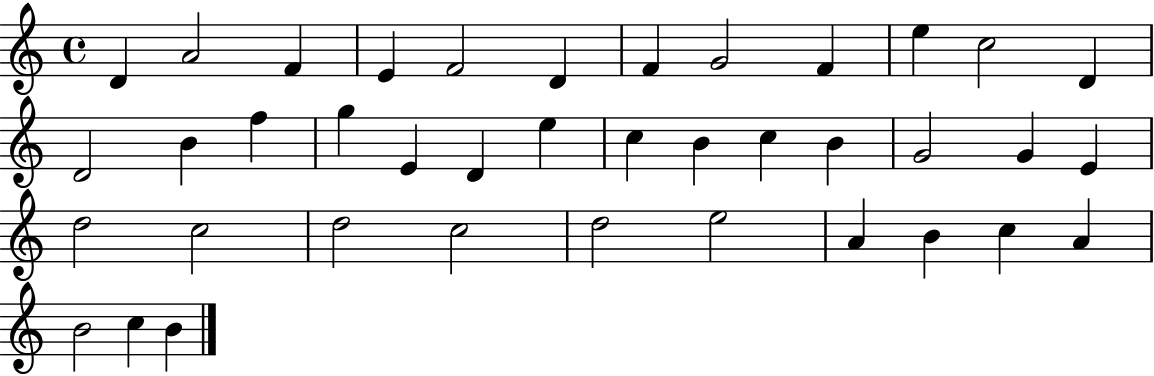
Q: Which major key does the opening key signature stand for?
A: C major